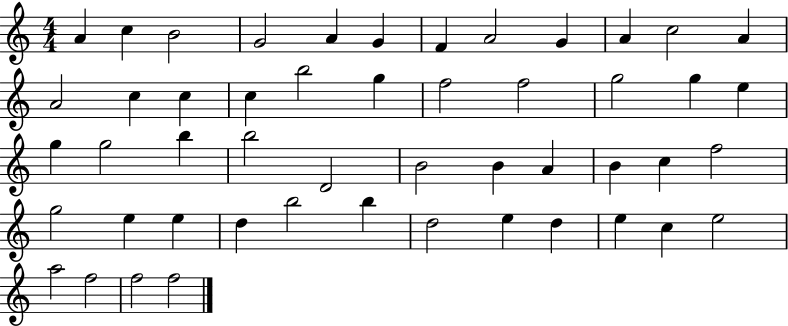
A4/q C5/q B4/h G4/h A4/q G4/q F4/q A4/h G4/q A4/q C5/h A4/q A4/h C5/q C5/q C5/q B5/h G5/q F5/h F5/h G5/h G5/q E5/q G5/q G5/h B5/q B5/h D4/h B4/h B4/q A4/q B4/q C5/q F5/h G5/h E5/q E5/q D5/q B5/h B5/q D5/h E5/q D5/q E5/q C5/q E5/h A5/h F5/h F5/h F5/h